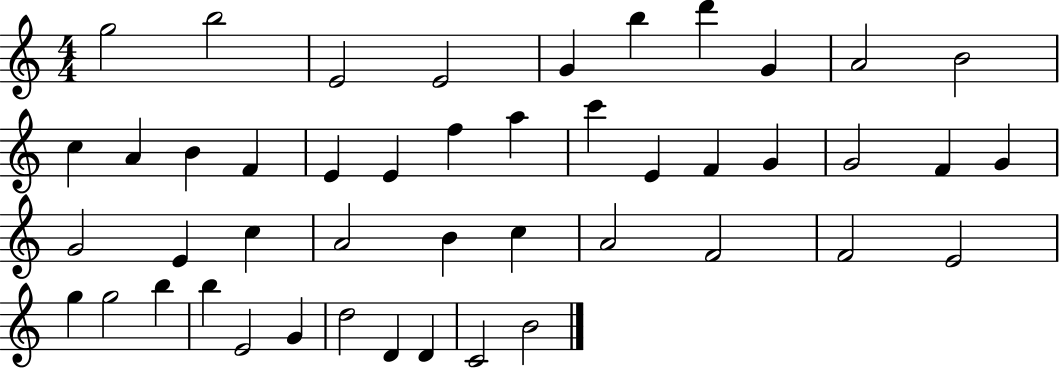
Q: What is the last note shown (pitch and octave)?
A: B4